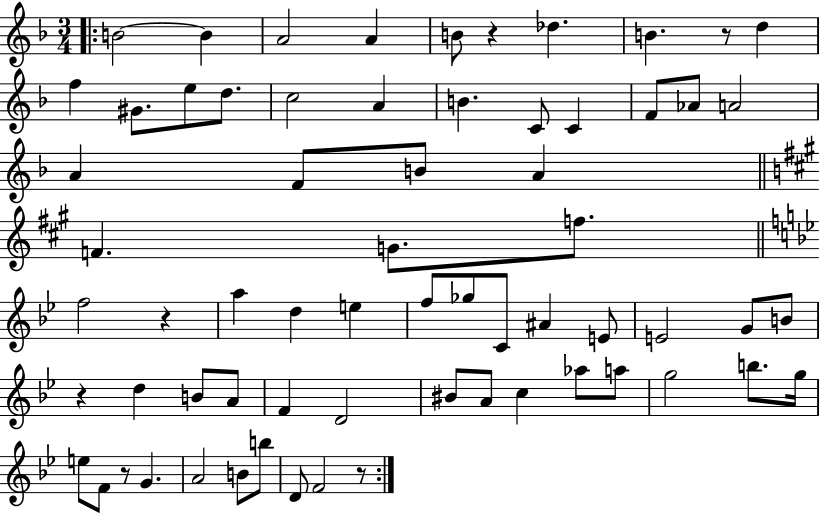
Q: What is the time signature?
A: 3/4